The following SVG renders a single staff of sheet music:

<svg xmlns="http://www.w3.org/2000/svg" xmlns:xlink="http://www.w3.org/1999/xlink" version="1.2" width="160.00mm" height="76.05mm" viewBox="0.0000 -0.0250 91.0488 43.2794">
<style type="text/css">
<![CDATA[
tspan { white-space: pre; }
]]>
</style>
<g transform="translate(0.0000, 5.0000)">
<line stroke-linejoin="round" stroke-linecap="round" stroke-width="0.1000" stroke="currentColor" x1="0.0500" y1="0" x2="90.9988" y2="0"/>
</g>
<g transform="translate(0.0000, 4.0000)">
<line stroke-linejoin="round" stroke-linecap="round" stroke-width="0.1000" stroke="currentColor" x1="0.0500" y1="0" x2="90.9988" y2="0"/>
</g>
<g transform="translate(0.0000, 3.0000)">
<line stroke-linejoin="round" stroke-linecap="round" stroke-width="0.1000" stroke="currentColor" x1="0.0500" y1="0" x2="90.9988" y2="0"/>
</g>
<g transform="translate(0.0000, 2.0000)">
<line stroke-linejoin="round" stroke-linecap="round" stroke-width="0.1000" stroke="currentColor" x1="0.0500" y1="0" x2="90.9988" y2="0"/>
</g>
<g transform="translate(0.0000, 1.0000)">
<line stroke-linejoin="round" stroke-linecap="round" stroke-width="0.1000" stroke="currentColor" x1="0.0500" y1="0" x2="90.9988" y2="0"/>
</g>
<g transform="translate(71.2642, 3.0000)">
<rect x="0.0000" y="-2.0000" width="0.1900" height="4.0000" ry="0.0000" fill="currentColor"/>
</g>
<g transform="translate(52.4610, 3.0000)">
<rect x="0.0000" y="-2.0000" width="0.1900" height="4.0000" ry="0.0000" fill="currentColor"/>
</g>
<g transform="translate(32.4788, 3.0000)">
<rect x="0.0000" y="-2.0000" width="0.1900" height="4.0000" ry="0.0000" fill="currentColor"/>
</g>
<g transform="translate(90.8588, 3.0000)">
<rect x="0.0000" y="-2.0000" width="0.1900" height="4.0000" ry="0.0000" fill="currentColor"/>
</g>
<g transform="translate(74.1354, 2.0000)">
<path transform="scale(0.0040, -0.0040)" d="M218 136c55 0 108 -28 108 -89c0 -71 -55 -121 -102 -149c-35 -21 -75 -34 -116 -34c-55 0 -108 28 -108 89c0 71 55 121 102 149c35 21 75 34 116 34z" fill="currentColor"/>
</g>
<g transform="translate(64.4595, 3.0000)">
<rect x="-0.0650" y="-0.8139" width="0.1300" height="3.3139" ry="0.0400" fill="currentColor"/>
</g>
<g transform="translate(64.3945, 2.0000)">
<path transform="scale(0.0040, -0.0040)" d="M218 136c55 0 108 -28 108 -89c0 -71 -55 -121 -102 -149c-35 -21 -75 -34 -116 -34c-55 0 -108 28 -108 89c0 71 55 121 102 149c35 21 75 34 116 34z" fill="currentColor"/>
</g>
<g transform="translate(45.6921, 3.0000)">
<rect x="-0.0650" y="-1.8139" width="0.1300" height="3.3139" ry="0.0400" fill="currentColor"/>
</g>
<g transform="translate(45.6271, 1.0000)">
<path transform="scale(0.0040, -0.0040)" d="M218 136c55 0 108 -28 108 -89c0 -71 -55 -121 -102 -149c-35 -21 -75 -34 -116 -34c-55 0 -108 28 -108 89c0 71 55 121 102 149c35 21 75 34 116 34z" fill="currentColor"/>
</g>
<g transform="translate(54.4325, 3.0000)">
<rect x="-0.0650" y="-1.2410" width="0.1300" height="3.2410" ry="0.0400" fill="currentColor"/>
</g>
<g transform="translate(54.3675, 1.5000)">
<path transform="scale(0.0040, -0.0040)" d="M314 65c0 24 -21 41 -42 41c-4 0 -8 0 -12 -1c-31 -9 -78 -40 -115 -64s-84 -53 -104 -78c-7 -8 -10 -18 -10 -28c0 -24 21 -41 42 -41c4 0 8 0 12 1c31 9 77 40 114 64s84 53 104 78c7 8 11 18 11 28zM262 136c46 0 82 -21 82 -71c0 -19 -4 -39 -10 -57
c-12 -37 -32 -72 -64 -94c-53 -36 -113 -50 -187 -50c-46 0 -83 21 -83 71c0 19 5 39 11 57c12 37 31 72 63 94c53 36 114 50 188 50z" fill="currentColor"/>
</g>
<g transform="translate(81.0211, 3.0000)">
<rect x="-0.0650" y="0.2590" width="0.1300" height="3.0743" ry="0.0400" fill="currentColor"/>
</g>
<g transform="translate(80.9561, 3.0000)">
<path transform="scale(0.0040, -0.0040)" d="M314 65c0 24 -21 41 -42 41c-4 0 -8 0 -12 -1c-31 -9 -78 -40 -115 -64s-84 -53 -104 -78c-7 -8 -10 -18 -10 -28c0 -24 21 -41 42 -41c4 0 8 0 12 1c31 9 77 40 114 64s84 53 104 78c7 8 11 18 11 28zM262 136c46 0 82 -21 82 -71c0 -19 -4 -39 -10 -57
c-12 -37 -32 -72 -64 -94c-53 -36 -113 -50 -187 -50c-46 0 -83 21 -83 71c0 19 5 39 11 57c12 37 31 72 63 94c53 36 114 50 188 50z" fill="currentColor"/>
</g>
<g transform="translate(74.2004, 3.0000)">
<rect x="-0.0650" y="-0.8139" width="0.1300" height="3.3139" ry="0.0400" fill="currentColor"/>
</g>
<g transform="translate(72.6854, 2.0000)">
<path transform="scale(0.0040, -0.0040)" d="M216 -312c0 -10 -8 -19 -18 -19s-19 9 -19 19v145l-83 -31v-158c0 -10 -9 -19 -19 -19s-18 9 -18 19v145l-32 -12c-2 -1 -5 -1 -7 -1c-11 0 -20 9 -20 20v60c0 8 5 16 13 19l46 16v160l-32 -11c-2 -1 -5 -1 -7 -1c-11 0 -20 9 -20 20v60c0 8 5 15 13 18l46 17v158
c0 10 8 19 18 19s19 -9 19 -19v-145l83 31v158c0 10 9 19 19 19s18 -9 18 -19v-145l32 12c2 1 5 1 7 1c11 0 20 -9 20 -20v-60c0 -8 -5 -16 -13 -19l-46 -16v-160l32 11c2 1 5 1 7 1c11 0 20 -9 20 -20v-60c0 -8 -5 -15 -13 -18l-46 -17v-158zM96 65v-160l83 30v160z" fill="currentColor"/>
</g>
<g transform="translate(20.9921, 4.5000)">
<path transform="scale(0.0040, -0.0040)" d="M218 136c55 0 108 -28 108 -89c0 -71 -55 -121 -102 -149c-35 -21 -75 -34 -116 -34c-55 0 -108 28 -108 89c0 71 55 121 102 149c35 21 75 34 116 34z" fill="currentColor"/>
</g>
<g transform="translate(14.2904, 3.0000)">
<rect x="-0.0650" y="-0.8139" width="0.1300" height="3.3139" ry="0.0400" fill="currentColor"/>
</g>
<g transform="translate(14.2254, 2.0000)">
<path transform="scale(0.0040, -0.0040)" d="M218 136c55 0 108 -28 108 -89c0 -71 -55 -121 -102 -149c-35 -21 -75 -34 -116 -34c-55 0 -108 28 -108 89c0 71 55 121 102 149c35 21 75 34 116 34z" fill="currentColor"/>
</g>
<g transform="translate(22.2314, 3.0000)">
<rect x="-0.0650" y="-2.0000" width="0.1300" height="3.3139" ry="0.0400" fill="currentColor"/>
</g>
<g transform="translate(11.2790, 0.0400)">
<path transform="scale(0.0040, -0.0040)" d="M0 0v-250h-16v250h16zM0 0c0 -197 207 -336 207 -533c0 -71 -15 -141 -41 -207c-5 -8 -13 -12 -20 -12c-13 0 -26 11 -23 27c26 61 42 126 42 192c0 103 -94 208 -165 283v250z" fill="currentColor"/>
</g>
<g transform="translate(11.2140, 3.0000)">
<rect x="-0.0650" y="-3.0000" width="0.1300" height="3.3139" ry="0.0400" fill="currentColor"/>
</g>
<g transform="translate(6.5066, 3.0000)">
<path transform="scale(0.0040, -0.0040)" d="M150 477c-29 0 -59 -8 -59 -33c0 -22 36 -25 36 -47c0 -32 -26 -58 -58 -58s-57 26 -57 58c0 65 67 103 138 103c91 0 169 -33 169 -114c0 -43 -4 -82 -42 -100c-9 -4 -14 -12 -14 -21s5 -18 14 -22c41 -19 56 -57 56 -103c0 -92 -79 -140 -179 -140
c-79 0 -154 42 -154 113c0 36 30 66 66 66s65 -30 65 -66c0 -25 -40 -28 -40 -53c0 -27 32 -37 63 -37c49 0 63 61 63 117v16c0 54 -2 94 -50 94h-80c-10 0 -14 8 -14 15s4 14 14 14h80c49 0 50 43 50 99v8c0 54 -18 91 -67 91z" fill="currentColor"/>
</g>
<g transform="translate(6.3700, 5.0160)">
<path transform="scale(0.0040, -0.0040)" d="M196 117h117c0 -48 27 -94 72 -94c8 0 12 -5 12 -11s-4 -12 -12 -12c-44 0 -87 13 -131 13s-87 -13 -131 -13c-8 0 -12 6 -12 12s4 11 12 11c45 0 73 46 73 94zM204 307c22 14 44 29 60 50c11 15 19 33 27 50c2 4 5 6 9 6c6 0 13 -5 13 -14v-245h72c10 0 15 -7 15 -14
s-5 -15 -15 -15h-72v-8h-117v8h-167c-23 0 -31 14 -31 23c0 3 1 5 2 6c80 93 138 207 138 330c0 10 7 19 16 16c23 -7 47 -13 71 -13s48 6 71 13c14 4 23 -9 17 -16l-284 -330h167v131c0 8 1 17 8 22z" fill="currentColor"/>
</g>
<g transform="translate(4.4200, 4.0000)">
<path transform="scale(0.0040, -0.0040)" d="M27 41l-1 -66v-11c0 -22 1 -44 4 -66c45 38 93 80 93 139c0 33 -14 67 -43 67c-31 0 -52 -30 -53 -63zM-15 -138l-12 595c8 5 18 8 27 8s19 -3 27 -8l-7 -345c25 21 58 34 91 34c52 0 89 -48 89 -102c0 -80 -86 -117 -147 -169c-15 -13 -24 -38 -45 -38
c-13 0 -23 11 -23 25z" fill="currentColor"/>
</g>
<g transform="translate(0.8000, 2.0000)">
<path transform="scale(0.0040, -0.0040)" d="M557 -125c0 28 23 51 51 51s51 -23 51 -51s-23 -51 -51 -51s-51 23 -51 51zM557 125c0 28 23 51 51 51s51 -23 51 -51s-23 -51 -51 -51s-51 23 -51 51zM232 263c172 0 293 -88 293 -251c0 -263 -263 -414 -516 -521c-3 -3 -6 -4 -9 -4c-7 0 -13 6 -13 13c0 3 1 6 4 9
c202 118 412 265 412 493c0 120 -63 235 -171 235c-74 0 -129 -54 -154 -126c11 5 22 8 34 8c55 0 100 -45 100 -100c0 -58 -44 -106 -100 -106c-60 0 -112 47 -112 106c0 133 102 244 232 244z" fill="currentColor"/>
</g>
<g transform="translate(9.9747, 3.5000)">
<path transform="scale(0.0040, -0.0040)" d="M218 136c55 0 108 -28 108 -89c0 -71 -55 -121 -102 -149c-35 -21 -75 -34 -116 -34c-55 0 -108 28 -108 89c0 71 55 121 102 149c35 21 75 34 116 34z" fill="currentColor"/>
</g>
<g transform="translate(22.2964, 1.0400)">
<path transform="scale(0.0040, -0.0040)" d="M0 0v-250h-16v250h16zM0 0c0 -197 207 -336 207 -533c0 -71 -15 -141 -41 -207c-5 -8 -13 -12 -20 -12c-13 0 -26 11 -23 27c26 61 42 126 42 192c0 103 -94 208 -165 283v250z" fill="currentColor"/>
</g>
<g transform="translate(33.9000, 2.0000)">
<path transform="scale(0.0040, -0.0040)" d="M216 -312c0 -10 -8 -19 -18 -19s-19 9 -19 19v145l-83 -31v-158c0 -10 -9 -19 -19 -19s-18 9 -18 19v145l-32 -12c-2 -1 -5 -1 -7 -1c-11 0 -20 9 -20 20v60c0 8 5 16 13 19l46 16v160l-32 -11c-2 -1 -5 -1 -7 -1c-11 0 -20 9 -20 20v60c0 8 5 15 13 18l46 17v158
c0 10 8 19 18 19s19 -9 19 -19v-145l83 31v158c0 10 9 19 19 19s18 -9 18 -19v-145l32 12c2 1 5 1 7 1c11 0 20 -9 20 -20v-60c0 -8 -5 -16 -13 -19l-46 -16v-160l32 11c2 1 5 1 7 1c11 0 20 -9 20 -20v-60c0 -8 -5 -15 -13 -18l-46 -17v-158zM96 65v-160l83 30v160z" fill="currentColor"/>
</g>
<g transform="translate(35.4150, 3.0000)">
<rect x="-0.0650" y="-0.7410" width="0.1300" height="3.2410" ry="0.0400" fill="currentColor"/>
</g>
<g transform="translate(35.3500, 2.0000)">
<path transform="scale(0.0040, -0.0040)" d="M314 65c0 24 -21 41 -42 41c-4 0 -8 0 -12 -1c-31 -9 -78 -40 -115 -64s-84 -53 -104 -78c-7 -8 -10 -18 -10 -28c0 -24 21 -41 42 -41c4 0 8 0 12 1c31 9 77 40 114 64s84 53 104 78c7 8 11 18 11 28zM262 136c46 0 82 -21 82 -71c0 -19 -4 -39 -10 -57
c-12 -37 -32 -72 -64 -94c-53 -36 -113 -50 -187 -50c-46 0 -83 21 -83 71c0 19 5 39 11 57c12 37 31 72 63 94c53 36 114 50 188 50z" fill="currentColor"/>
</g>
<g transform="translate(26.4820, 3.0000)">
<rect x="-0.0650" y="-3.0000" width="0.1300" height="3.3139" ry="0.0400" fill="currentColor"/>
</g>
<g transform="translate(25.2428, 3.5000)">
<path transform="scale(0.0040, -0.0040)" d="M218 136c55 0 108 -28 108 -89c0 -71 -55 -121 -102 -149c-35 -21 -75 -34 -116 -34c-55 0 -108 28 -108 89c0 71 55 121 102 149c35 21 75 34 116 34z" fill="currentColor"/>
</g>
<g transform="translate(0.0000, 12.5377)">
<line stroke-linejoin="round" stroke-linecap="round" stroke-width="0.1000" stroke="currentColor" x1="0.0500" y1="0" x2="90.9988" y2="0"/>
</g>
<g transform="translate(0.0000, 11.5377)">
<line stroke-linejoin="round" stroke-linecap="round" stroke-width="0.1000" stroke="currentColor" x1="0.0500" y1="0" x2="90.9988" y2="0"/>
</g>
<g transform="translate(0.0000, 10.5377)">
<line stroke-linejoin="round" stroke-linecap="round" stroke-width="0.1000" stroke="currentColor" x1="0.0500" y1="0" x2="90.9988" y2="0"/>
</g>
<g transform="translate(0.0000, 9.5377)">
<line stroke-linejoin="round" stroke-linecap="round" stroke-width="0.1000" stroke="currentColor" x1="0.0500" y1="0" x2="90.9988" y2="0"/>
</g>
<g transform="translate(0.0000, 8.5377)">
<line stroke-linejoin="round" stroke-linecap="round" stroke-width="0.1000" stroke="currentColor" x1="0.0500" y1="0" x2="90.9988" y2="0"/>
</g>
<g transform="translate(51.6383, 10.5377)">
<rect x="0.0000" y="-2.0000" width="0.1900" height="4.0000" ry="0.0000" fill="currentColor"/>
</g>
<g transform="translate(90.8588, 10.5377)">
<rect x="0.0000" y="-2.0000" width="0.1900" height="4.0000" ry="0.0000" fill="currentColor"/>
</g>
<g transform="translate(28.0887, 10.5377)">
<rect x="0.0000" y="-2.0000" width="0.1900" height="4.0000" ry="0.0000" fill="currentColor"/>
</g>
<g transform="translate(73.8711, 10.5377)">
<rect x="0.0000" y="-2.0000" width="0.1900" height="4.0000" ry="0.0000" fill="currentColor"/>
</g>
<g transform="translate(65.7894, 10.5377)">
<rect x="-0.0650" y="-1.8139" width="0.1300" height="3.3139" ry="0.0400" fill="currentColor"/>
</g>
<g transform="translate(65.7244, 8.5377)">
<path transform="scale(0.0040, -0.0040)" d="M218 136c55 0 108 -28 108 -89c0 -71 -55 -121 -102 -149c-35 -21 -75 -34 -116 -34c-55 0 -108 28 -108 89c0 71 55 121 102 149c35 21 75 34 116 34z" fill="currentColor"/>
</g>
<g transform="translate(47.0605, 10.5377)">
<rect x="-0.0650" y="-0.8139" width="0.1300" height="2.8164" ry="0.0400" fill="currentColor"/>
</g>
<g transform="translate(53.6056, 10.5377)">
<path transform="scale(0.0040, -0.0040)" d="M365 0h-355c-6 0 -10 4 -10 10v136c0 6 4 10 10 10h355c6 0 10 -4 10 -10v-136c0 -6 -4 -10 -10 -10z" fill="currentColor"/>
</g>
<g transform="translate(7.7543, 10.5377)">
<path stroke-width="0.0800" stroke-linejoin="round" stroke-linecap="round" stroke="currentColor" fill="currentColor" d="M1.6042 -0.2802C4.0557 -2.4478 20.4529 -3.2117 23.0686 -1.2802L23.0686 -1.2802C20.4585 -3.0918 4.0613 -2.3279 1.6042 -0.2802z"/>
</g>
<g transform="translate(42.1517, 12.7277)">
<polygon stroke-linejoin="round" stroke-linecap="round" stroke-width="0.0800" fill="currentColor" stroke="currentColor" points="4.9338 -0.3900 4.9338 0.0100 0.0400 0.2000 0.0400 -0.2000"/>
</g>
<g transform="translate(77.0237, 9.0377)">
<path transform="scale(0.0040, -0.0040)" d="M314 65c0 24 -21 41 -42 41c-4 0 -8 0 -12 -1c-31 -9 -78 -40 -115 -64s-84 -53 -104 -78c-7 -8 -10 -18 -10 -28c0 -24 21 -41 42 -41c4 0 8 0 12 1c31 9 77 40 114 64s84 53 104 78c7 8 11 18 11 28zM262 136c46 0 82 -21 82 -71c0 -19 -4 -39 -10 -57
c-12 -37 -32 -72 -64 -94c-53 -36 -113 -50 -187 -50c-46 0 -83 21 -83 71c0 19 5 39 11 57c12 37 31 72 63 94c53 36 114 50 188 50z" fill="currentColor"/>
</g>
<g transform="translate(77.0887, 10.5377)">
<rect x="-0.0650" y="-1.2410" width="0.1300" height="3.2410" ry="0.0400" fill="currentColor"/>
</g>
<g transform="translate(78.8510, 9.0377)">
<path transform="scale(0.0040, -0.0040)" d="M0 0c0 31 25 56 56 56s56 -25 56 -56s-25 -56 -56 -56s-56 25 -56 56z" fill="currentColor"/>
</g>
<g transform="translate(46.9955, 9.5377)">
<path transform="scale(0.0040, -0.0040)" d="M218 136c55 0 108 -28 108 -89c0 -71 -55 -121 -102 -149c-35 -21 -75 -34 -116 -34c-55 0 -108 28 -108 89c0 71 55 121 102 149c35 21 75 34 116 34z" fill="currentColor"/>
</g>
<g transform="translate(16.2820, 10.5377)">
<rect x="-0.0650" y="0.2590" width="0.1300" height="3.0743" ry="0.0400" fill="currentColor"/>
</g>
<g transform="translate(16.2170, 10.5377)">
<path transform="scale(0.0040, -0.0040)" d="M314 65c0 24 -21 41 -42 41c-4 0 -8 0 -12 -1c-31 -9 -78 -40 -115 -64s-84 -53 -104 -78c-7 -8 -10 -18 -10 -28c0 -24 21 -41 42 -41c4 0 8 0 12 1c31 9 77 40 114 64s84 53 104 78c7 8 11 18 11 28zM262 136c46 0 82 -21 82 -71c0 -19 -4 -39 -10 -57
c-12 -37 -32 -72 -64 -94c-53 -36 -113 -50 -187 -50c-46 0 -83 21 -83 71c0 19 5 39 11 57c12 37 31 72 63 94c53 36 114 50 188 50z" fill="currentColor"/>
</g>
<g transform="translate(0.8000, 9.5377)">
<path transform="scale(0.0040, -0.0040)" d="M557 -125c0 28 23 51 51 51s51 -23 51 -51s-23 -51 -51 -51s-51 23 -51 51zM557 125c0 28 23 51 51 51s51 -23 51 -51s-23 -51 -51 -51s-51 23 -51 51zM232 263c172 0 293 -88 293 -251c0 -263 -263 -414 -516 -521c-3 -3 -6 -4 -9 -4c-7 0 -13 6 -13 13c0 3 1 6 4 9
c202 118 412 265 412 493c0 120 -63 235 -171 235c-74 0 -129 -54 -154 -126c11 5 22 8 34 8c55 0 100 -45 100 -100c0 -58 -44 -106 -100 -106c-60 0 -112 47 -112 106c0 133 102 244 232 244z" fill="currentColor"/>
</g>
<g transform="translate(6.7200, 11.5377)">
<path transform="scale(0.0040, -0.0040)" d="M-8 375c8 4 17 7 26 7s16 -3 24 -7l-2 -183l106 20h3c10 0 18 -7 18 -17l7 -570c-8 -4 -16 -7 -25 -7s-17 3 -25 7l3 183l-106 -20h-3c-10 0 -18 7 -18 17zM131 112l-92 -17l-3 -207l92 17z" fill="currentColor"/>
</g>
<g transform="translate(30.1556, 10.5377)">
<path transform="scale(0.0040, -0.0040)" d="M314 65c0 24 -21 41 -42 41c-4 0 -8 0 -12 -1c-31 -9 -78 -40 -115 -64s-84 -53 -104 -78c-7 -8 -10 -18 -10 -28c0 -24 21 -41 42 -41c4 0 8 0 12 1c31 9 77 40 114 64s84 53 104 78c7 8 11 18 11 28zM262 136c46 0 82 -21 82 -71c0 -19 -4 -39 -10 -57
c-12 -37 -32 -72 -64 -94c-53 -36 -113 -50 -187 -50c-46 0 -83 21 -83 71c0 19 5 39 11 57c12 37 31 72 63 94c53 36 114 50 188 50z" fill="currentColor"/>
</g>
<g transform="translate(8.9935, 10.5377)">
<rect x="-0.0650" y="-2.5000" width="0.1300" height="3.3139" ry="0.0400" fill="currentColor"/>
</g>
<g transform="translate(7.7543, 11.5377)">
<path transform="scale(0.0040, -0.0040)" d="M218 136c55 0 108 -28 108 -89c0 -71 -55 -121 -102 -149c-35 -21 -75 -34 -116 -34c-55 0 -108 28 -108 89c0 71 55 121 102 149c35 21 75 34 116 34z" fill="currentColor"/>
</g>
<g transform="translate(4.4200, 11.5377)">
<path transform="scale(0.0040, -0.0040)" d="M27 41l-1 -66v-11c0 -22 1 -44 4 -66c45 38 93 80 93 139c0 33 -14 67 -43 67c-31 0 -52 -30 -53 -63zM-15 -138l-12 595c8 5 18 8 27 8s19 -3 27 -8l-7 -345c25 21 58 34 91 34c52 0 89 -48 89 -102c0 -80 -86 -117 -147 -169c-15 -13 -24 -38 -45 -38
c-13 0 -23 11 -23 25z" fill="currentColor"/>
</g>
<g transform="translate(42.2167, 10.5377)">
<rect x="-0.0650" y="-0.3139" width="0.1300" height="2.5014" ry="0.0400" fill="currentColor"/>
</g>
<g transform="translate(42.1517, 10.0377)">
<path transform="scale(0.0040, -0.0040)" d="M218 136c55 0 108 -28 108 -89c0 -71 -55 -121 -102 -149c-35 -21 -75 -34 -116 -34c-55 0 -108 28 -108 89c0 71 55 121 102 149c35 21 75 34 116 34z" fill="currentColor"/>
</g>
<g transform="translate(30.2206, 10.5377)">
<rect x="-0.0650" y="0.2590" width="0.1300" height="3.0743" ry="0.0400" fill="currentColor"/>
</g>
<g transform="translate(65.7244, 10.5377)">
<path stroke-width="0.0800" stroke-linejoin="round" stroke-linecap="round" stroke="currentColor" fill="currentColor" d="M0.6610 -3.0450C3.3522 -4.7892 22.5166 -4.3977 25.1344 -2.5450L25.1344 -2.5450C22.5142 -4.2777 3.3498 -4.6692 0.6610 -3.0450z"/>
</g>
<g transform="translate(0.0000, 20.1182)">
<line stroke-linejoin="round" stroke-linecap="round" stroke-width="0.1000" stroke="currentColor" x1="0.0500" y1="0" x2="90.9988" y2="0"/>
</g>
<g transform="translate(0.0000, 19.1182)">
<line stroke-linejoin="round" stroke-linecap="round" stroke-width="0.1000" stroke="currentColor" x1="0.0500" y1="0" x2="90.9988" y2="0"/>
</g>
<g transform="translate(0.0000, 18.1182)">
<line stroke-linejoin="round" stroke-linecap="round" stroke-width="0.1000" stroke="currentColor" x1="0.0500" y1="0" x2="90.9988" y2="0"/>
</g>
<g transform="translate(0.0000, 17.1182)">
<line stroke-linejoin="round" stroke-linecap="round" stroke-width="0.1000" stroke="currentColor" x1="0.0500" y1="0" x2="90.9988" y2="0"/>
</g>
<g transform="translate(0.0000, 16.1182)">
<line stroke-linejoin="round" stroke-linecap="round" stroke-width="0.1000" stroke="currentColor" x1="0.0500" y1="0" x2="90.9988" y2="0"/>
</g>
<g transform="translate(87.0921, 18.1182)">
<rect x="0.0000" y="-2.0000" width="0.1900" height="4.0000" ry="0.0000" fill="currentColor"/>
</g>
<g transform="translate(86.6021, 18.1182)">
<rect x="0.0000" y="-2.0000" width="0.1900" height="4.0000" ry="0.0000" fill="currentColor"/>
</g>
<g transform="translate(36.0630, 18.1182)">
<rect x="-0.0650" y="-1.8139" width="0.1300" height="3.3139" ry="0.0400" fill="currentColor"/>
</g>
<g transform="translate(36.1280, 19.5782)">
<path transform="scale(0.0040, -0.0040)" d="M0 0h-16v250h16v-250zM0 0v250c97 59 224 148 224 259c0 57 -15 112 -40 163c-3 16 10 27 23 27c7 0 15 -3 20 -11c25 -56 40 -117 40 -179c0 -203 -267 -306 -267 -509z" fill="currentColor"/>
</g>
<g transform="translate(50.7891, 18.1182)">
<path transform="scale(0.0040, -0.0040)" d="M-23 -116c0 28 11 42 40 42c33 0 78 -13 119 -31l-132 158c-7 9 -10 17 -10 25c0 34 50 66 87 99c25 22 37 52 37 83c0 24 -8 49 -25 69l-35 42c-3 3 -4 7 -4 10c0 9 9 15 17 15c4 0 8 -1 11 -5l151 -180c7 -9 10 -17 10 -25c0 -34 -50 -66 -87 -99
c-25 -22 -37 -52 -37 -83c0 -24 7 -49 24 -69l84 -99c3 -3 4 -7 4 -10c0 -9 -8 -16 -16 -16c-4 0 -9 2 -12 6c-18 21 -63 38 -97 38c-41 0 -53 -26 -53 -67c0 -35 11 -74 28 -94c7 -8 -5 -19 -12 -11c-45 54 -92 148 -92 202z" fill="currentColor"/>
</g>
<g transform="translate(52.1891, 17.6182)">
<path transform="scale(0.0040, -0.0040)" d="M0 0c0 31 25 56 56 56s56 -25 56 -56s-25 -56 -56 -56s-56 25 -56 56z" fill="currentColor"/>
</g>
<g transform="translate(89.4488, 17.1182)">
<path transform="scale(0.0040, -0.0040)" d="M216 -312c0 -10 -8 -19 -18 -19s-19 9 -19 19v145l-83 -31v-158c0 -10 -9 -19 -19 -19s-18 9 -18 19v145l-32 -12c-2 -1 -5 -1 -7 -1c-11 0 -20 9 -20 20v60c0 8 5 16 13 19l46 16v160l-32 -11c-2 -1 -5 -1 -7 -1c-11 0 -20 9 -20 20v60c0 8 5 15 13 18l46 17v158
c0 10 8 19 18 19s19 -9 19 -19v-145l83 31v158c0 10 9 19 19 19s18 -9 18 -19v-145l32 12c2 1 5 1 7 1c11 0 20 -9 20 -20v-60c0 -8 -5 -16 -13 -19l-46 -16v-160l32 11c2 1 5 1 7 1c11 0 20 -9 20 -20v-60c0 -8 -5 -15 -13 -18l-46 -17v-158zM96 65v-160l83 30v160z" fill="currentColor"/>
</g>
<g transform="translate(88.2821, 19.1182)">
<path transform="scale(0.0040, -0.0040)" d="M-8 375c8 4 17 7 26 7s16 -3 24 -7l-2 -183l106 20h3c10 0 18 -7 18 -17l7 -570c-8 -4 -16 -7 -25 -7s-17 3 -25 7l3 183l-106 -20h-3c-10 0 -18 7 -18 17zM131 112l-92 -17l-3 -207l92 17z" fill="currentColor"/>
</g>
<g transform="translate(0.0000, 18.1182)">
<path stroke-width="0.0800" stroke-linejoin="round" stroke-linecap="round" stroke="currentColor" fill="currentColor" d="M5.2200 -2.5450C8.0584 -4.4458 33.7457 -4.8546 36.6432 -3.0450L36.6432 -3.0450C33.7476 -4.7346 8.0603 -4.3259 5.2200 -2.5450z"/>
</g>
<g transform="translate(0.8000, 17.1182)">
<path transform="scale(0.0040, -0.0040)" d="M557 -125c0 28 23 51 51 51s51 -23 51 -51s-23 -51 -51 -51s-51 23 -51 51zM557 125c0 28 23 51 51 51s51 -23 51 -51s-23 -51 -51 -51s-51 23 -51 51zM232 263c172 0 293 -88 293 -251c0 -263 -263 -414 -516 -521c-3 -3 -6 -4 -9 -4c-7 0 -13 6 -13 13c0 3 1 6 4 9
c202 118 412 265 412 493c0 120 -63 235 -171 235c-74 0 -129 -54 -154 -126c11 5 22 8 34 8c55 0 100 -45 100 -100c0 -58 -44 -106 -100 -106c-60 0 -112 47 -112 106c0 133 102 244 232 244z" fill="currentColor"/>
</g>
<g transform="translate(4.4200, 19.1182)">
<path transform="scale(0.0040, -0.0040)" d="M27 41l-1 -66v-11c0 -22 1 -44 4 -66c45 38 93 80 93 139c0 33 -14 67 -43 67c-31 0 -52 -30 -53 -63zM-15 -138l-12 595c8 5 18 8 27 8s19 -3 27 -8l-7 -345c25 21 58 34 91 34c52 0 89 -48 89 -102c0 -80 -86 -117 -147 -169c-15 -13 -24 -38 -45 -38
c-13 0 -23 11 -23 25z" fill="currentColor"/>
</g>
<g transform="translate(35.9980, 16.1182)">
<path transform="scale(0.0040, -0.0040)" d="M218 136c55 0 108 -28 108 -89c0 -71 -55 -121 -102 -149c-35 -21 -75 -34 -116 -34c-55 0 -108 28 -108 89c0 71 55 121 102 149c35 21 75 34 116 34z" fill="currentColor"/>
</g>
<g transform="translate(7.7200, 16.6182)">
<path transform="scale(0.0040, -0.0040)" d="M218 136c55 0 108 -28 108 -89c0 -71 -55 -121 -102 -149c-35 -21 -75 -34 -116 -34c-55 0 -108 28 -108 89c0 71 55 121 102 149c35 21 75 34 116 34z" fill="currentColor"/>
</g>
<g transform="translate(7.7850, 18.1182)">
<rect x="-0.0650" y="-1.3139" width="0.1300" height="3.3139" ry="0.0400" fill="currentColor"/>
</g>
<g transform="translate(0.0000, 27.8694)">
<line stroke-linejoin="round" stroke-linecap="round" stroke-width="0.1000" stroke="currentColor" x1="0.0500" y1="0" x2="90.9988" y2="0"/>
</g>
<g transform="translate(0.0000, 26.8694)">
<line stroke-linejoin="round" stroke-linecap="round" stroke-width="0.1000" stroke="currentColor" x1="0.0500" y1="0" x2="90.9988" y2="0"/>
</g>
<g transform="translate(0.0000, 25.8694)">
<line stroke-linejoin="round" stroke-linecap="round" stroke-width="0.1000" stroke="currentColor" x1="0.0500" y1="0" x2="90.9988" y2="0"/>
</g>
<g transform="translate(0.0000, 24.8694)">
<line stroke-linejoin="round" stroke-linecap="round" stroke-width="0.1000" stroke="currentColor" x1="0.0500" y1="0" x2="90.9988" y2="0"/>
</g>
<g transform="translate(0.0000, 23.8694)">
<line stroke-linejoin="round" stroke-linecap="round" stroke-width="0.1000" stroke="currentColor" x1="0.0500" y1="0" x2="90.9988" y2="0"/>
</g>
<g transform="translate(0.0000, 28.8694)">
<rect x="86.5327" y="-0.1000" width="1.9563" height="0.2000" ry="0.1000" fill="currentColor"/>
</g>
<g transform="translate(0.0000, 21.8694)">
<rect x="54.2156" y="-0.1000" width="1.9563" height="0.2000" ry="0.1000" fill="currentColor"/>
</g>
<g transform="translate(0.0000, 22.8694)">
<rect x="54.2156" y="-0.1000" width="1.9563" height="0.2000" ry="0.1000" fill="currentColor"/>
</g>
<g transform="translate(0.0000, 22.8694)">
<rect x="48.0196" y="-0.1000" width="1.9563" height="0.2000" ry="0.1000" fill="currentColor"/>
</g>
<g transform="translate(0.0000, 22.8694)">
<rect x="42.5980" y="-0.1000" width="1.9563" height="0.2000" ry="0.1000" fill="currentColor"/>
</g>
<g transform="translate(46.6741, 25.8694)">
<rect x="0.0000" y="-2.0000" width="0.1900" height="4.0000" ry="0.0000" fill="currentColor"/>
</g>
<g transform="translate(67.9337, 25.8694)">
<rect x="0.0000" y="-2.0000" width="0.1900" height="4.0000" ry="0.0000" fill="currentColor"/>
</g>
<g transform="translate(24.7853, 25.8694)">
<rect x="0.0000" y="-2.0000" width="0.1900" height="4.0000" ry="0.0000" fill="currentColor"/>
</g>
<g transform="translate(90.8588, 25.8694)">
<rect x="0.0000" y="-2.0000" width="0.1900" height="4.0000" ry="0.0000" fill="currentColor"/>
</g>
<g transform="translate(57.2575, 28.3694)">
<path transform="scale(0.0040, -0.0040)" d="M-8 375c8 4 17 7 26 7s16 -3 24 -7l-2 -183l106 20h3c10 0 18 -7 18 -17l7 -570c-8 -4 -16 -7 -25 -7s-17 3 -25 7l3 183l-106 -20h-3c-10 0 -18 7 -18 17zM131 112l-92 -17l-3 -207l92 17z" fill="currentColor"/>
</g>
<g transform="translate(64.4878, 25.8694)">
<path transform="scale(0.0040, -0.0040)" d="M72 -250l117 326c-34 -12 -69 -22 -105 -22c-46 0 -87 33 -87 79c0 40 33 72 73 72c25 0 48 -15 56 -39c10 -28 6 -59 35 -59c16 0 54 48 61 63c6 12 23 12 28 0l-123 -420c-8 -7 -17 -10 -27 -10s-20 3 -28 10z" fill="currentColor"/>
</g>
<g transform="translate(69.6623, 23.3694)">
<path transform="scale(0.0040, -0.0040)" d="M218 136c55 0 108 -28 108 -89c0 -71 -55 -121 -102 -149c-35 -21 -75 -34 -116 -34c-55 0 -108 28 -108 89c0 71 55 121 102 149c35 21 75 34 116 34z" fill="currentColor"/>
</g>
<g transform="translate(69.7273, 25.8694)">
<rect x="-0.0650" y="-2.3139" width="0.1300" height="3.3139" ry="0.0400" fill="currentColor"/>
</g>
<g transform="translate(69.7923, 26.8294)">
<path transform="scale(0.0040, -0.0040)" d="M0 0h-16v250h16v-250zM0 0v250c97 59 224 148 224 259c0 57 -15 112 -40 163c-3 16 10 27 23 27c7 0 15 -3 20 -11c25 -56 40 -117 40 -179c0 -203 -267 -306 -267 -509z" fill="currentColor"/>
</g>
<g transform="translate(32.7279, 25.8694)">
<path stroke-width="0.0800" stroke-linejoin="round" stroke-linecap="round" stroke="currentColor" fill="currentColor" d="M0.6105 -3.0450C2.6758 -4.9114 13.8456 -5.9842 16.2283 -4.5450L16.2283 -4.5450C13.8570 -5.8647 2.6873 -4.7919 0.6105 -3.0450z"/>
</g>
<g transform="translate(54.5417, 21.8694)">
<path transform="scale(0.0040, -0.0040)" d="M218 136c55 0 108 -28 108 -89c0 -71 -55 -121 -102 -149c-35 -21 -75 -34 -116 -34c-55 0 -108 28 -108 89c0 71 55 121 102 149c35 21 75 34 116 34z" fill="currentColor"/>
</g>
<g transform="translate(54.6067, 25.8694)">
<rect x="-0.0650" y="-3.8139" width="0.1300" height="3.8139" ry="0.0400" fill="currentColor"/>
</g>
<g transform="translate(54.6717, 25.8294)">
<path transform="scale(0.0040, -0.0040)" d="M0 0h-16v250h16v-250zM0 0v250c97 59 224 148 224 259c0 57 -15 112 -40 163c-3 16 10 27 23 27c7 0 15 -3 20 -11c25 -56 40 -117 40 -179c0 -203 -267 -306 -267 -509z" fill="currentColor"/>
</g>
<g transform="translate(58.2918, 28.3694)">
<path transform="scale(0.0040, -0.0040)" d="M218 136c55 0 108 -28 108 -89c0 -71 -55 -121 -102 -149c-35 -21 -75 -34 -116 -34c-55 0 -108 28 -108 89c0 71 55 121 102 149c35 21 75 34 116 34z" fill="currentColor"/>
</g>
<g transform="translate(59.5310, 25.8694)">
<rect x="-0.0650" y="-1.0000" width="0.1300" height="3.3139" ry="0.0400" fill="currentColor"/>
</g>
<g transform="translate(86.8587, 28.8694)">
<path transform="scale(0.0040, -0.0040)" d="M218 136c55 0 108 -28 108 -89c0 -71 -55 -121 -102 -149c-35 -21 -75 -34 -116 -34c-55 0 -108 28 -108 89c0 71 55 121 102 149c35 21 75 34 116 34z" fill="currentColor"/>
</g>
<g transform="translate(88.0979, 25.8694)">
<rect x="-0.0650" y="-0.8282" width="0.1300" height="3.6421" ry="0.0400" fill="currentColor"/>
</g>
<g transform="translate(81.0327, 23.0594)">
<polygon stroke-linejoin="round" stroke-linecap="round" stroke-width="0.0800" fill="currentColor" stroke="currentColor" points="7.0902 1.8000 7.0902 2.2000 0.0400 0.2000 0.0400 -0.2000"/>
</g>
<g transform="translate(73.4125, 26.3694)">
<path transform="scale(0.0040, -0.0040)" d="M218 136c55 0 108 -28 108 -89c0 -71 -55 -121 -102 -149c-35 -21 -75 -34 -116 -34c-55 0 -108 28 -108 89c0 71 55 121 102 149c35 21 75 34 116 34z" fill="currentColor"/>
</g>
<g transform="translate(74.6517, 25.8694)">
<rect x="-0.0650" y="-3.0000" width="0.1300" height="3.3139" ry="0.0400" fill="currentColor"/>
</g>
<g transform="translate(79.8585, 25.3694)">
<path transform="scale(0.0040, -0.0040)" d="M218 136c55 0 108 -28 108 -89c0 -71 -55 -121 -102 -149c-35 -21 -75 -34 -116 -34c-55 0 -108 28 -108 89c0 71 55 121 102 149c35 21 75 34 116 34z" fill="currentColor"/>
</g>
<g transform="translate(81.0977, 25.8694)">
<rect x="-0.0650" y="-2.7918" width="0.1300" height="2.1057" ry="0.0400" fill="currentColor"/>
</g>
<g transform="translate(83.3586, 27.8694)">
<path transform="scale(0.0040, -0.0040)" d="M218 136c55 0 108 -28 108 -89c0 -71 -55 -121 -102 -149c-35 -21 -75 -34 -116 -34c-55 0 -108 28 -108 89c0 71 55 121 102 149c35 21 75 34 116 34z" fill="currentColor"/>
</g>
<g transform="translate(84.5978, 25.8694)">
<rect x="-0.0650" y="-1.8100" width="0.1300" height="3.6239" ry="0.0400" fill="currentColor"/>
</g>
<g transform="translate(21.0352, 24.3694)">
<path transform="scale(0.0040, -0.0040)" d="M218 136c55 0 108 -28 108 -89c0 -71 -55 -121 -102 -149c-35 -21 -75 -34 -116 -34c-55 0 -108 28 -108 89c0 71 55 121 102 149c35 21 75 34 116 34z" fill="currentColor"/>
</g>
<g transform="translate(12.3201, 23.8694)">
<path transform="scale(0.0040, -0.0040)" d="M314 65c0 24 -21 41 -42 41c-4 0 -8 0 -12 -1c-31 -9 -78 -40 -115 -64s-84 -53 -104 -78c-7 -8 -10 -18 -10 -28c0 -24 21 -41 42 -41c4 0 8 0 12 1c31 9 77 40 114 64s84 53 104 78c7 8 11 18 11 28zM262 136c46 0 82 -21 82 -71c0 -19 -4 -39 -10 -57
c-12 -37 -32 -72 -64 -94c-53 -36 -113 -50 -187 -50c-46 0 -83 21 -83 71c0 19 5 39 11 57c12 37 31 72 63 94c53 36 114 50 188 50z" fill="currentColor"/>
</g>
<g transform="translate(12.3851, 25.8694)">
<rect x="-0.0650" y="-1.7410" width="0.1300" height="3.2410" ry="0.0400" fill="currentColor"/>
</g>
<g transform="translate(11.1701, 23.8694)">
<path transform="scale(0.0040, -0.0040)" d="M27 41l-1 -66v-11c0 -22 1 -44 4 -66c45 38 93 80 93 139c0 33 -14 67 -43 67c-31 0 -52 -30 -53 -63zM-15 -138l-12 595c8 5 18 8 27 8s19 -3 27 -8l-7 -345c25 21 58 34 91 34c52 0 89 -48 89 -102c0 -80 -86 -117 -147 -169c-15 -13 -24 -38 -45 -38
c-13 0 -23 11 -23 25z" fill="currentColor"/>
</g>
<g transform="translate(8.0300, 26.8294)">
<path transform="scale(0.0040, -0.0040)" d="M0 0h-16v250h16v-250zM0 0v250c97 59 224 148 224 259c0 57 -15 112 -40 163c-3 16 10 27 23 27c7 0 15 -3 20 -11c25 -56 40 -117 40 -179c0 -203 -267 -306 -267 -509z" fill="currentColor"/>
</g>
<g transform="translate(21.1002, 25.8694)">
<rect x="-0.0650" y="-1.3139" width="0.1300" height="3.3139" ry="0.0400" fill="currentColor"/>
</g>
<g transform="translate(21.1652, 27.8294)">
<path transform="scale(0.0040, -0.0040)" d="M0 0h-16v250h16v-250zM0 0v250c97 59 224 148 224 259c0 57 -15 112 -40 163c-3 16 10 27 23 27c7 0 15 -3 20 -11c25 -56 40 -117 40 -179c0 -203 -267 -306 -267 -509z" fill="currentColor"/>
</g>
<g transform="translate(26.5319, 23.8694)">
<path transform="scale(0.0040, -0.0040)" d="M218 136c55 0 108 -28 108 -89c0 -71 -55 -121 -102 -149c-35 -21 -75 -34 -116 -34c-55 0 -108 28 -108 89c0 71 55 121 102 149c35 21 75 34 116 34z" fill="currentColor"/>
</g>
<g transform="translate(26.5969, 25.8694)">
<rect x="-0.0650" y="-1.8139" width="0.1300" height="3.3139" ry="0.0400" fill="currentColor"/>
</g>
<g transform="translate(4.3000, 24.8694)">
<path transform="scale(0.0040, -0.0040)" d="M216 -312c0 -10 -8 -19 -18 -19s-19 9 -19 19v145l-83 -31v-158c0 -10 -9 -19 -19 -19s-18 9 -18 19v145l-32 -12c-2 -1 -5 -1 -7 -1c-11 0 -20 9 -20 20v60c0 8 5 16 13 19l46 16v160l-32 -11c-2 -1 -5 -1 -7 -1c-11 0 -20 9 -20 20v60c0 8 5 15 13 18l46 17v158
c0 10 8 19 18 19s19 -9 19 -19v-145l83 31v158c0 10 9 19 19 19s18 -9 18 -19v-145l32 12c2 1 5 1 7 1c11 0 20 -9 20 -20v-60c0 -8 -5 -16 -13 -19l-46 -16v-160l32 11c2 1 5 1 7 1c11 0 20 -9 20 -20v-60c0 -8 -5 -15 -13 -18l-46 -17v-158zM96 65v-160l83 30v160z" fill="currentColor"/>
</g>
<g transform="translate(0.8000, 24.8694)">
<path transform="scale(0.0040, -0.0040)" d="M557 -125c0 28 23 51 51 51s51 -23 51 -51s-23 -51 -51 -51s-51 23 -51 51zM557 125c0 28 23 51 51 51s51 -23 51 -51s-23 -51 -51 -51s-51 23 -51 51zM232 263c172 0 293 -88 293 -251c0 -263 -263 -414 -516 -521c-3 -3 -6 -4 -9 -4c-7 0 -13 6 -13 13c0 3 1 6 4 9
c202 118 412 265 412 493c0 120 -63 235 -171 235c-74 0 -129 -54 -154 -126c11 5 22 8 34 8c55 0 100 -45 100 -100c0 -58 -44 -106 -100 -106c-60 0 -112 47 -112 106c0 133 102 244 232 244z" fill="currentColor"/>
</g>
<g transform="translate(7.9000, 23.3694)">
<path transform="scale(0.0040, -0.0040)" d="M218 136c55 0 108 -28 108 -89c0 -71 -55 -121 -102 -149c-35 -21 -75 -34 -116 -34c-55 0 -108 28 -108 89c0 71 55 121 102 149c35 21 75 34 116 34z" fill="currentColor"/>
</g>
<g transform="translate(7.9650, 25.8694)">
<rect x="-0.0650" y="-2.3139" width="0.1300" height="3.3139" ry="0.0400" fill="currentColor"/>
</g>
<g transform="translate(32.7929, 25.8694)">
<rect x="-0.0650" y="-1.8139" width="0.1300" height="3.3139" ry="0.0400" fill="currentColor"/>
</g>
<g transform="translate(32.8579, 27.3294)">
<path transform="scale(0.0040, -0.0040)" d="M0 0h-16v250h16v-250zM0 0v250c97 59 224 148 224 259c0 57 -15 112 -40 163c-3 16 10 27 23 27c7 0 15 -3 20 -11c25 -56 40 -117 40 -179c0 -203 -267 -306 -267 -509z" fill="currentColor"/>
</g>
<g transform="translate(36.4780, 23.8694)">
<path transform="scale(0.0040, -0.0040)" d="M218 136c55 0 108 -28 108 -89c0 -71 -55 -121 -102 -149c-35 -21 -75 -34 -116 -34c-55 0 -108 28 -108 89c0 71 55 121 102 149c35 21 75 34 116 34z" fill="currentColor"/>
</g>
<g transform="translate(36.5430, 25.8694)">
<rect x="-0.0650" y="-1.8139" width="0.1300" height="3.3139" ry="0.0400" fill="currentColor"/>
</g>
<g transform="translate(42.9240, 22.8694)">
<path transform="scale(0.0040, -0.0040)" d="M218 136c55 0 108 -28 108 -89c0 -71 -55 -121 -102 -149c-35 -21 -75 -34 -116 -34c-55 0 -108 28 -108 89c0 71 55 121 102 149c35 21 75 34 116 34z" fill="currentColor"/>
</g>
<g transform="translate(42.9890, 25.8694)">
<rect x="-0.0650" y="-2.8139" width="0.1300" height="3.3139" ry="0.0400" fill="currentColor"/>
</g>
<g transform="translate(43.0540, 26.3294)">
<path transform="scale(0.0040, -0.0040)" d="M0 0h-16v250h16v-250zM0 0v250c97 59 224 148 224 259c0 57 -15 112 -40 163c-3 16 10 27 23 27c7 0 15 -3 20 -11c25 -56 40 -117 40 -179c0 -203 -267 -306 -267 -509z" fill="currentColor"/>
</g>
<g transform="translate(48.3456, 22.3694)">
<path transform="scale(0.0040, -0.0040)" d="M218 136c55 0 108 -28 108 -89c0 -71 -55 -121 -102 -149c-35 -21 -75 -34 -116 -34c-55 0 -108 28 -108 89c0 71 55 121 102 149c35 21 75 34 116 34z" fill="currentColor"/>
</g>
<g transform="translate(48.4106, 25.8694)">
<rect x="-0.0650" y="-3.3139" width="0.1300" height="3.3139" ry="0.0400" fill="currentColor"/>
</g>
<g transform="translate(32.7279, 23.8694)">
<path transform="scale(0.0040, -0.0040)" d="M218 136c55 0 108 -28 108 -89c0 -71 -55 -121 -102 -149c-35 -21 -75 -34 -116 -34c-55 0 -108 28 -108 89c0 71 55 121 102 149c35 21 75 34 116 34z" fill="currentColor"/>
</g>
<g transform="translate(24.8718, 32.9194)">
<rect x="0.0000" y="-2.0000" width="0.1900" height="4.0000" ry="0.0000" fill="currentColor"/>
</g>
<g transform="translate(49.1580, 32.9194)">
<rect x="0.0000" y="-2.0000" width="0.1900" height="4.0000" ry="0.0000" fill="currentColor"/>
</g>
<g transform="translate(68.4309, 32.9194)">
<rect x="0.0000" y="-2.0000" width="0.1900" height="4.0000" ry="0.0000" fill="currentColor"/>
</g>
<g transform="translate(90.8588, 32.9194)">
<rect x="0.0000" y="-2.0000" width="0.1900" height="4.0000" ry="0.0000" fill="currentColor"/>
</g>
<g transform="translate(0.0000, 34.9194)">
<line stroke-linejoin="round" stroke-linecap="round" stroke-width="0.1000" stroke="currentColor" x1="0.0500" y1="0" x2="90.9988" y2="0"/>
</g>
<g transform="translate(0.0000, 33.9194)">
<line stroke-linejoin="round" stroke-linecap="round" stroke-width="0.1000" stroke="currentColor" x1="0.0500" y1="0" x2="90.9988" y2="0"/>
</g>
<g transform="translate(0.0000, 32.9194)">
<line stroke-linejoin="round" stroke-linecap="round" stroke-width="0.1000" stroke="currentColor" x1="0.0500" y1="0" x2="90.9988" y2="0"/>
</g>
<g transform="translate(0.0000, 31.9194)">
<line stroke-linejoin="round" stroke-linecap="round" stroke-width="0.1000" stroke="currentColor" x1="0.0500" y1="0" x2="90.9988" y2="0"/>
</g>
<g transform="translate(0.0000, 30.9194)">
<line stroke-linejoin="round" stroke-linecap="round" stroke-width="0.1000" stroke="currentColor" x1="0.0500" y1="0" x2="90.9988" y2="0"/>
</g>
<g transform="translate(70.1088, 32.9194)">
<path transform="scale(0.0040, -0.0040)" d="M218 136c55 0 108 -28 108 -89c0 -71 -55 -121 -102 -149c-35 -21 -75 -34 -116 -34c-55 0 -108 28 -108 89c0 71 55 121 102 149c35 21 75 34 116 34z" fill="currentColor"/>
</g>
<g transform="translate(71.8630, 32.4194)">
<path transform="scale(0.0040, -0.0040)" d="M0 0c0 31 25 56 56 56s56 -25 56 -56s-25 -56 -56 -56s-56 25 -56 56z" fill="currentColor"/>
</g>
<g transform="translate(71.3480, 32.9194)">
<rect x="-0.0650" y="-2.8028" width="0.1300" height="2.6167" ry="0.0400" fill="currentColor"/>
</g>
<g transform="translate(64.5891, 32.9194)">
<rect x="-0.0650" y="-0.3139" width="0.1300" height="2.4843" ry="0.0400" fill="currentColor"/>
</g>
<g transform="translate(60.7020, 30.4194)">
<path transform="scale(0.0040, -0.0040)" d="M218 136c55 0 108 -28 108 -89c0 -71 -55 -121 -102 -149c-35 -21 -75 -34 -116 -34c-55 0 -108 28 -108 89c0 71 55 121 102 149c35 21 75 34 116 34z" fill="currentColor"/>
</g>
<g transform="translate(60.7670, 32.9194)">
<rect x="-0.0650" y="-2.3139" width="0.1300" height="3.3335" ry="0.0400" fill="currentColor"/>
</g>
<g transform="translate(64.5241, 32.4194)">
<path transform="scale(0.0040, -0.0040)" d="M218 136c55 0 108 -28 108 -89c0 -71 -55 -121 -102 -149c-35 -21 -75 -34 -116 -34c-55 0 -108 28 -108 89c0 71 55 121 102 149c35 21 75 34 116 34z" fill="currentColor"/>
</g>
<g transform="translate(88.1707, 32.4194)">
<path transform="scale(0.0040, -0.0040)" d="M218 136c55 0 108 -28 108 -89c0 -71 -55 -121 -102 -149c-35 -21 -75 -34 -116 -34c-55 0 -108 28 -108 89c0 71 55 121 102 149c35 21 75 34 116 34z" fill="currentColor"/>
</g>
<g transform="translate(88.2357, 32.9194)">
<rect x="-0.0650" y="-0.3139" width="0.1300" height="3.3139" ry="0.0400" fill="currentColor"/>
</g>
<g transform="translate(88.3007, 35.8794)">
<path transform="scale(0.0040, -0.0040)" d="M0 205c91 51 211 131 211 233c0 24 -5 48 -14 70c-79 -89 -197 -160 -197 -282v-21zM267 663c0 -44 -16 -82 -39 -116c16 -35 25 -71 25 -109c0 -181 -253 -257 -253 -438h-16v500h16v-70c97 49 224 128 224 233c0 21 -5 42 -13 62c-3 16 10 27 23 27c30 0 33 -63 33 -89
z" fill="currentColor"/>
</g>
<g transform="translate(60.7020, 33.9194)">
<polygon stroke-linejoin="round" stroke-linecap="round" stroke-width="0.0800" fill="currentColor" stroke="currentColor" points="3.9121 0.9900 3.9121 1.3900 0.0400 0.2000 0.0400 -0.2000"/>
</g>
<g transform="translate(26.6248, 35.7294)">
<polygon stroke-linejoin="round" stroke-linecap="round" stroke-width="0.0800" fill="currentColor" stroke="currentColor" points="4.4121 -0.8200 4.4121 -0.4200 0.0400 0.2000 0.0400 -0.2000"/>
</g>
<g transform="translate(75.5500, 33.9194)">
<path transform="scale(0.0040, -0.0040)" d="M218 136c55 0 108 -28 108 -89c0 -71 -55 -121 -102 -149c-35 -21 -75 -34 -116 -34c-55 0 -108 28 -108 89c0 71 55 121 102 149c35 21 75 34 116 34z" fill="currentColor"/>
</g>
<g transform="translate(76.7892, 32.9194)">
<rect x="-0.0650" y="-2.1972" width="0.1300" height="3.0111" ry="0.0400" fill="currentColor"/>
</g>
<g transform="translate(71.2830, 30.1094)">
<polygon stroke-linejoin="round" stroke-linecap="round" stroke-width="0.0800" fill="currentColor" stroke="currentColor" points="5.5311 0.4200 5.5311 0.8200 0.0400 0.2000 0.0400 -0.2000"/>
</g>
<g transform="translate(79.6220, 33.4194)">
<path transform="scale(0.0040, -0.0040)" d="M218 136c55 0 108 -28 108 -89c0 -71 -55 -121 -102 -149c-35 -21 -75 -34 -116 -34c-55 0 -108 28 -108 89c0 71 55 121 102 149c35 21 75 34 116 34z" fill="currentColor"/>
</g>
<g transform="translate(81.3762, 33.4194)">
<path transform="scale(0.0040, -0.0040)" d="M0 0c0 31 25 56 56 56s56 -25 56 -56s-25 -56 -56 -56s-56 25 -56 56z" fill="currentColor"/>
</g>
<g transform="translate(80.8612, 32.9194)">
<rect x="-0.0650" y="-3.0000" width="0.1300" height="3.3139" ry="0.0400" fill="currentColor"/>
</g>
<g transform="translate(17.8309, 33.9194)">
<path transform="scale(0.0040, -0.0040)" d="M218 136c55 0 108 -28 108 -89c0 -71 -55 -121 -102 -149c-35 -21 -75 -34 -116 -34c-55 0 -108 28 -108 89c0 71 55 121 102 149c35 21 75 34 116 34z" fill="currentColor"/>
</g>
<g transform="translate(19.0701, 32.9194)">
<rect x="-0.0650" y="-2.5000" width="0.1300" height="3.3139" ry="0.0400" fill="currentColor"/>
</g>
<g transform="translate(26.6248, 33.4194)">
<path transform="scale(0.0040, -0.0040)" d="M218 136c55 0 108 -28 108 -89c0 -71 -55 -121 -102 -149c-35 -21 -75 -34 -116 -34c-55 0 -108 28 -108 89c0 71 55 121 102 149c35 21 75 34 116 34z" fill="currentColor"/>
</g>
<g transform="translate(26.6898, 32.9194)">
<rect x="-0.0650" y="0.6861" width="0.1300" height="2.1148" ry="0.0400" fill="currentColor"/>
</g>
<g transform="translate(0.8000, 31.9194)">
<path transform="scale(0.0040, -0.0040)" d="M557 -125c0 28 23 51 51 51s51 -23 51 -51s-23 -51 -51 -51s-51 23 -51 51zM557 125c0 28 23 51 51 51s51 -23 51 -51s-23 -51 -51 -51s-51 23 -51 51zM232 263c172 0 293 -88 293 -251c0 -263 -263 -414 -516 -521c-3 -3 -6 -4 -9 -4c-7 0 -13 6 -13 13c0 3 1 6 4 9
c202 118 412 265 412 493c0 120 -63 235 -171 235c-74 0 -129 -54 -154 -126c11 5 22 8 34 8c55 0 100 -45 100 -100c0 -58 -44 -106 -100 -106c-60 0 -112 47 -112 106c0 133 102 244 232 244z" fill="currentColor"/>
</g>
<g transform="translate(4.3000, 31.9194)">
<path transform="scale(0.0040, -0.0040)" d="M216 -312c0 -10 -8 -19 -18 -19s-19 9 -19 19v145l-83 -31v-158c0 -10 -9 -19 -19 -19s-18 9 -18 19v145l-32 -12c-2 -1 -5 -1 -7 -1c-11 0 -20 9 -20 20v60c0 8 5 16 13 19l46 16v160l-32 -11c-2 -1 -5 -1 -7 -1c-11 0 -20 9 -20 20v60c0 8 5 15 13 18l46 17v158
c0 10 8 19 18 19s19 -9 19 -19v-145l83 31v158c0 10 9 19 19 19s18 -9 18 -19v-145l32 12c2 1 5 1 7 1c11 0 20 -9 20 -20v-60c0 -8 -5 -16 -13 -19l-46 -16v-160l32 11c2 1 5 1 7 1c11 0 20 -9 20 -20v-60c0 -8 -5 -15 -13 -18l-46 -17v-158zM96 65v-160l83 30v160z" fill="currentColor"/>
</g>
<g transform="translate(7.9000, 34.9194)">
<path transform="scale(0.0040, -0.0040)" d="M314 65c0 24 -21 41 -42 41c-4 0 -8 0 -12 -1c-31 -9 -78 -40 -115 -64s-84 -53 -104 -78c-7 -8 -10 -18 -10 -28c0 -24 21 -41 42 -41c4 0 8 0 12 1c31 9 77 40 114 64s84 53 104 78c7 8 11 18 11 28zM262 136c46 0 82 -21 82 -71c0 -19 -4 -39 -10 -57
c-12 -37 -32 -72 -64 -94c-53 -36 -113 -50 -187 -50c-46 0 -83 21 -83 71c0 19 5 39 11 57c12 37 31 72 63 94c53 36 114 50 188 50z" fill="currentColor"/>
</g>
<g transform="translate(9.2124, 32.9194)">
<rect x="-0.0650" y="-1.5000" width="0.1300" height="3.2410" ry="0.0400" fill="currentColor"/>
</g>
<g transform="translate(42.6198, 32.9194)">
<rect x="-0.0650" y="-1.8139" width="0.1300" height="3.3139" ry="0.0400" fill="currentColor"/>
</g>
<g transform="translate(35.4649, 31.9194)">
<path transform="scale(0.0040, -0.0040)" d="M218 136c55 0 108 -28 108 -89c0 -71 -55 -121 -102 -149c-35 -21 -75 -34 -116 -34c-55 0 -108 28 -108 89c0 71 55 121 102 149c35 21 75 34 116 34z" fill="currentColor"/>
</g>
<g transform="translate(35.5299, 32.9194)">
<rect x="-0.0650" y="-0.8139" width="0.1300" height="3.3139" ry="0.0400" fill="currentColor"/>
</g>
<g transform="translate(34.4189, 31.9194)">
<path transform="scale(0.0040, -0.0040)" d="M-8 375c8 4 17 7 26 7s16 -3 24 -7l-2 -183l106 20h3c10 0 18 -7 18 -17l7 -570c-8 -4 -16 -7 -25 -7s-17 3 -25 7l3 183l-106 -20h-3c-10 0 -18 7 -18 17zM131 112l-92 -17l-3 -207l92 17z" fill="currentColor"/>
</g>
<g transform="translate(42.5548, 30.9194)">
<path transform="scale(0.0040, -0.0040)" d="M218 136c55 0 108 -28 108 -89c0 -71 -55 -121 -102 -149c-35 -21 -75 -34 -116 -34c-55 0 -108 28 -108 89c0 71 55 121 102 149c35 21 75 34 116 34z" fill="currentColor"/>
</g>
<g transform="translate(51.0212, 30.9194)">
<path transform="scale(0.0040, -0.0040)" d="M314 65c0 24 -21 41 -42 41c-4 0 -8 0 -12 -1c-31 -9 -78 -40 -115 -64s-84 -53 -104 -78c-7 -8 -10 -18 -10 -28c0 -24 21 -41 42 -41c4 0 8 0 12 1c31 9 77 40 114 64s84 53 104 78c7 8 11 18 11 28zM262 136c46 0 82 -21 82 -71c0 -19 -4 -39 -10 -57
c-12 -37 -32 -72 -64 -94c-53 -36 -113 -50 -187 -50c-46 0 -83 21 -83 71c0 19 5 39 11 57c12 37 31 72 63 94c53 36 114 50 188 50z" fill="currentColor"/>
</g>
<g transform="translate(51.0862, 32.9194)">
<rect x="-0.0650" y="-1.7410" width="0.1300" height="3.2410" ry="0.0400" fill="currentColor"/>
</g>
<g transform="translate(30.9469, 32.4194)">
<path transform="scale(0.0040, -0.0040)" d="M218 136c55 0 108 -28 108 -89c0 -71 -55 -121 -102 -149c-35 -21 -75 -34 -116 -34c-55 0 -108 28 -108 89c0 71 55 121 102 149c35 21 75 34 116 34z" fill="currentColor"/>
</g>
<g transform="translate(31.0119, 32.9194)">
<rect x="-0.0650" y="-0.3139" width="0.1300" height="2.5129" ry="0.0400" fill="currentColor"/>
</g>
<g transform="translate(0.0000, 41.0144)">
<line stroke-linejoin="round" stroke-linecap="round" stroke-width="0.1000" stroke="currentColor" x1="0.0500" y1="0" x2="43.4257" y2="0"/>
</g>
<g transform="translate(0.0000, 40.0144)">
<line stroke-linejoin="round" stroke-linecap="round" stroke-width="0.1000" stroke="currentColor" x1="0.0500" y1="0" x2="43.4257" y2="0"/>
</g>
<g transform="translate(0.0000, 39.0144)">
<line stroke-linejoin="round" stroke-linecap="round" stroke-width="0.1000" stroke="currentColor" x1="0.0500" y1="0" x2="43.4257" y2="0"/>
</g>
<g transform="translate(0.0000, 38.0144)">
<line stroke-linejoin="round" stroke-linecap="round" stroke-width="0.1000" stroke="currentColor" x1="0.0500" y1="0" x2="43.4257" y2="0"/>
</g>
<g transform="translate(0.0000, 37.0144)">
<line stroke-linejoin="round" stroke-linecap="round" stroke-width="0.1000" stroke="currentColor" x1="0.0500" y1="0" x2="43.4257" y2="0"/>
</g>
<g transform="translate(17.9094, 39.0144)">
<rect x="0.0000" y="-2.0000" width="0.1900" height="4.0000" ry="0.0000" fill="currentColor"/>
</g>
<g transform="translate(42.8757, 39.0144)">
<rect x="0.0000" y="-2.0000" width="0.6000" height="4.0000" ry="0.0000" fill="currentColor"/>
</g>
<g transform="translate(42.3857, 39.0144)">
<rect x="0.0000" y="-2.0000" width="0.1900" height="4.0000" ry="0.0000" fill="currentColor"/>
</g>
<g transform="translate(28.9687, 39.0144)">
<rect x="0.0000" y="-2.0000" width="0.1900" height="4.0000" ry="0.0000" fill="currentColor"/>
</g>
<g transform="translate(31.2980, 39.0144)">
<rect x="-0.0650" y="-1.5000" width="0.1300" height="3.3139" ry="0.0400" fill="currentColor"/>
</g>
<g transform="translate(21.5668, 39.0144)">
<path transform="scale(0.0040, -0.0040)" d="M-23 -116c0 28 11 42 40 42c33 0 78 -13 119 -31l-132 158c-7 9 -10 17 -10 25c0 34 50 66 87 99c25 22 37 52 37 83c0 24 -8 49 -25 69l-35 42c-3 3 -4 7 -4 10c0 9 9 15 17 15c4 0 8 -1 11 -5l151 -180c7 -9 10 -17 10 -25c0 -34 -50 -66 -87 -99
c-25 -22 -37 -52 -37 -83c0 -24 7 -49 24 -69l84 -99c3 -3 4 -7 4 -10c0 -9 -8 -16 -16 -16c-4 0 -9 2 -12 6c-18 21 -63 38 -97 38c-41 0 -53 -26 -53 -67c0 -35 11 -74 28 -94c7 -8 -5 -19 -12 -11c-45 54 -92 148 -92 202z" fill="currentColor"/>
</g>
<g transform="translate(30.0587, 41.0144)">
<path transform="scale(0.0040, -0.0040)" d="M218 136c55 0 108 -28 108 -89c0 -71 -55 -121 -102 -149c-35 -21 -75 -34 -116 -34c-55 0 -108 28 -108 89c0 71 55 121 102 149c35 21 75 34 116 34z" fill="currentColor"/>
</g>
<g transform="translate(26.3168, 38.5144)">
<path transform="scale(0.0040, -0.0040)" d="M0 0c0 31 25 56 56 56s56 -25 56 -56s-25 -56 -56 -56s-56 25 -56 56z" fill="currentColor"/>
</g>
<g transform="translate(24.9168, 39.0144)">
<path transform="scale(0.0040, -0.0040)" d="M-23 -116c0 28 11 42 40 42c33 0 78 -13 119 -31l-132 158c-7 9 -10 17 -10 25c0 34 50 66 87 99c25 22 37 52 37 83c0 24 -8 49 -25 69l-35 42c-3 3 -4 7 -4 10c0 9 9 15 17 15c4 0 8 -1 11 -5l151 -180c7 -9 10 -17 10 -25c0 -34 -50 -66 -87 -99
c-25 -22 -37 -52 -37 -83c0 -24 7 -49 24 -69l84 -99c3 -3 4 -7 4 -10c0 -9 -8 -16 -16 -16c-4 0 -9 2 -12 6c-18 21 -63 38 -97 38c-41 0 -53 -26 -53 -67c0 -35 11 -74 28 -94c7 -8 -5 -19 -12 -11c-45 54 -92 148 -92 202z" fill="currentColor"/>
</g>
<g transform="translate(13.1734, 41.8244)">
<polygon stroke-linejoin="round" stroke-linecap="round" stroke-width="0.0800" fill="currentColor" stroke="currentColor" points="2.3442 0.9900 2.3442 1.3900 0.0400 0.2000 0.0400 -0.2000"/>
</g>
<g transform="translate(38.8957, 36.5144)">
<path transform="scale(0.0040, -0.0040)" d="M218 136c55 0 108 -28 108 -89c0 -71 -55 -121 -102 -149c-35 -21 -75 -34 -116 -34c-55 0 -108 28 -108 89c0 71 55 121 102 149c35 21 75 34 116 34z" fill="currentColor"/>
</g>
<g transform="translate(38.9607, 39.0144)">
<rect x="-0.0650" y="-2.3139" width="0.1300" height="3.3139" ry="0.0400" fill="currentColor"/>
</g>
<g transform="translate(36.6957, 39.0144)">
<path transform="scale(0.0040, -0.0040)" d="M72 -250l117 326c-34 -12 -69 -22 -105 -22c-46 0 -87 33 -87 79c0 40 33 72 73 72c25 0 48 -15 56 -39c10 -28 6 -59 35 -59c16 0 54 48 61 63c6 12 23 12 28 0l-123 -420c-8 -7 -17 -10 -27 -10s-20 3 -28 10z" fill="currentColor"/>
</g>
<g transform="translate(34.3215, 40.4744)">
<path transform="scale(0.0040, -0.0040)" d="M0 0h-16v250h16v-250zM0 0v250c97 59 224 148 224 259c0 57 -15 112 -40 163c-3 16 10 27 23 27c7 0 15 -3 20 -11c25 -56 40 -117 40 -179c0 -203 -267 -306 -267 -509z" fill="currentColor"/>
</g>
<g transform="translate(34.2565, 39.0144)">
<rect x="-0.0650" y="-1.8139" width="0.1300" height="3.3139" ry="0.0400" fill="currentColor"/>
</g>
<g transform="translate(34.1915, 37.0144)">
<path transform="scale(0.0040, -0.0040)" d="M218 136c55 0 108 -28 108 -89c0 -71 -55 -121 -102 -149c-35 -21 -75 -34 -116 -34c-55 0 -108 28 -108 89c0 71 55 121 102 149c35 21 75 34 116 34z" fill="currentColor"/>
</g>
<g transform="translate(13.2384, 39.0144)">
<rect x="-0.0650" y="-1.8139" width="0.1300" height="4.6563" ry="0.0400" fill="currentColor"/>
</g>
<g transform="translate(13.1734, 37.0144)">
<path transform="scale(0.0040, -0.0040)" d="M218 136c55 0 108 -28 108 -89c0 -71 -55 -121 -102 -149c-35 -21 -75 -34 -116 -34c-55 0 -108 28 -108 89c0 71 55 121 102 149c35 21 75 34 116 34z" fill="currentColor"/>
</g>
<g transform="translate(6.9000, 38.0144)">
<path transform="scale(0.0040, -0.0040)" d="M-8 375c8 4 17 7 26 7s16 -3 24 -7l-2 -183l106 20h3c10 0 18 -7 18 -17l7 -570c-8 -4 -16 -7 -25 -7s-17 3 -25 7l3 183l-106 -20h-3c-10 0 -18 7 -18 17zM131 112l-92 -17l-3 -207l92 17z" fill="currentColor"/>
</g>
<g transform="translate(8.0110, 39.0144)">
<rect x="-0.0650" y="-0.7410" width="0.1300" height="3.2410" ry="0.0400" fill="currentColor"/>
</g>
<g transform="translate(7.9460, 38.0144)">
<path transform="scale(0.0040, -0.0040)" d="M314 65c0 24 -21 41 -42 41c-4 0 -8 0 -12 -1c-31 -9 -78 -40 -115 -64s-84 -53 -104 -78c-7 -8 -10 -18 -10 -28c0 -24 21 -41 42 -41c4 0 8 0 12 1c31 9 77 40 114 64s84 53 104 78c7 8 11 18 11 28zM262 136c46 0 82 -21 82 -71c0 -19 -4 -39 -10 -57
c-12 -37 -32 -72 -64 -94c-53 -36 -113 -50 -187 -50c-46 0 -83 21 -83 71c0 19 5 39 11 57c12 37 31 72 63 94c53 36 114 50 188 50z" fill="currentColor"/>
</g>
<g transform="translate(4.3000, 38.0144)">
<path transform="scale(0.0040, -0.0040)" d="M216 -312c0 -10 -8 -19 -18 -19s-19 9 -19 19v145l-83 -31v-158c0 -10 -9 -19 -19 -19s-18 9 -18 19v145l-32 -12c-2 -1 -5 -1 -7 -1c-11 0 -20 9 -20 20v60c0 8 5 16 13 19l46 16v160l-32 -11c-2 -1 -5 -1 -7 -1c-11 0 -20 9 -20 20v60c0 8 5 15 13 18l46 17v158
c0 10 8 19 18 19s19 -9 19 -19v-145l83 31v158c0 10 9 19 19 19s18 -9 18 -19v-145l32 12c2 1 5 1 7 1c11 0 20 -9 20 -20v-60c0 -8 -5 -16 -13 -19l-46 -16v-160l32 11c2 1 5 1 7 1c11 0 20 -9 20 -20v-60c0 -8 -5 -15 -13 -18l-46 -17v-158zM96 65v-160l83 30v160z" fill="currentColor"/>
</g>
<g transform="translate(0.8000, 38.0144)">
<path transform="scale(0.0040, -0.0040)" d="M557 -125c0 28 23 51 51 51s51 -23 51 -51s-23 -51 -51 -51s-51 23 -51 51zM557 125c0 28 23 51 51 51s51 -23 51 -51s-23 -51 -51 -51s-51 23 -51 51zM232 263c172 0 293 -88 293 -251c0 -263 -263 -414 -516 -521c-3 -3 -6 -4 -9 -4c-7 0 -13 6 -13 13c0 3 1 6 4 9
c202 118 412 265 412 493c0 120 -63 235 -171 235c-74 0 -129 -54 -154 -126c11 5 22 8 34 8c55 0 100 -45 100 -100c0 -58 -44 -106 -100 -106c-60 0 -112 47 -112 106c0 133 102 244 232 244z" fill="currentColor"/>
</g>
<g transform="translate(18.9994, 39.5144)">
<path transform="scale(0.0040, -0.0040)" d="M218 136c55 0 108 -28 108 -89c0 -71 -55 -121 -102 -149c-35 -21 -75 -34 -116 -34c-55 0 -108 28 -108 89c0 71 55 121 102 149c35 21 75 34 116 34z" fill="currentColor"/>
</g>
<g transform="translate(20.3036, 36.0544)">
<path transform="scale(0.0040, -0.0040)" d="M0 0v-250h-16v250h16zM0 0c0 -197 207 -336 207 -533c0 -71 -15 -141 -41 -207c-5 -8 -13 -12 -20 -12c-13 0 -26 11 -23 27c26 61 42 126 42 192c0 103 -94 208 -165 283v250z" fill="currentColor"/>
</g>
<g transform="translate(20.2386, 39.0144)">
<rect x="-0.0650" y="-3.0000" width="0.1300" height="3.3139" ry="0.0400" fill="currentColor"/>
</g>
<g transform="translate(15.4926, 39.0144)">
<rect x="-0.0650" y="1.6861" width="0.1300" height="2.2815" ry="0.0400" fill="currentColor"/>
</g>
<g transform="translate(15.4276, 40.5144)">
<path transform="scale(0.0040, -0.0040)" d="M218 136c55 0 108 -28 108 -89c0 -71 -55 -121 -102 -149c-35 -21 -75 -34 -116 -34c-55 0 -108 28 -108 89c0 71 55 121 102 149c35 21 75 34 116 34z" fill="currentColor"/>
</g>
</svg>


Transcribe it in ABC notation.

X:1
T:
M:3/4
L:1/8
K:F clef=bass
C, F,2 A,, C,2 | ^F,4 A,2 | G,4 F,2 | ^F,2 D,4 |
(=B,,2 D,4 | D,4) E, F, | z4 (A,2 | G,6 |
G,2 A,) z3 ||
K:Em clef=bass
B, _A,4 G, | A,2 (A, A,2 C | D2) E =F,,2 z | B, C,2 E, G,, E,, |
G,,4 B,,2 | C, E, =F,2 A,2 | A,4 B, E, | D,3/2 B,, C,3 E,/2 |
=F,4 A, A,, | C, z2 z3 | G,,2 A, z B,2 |]